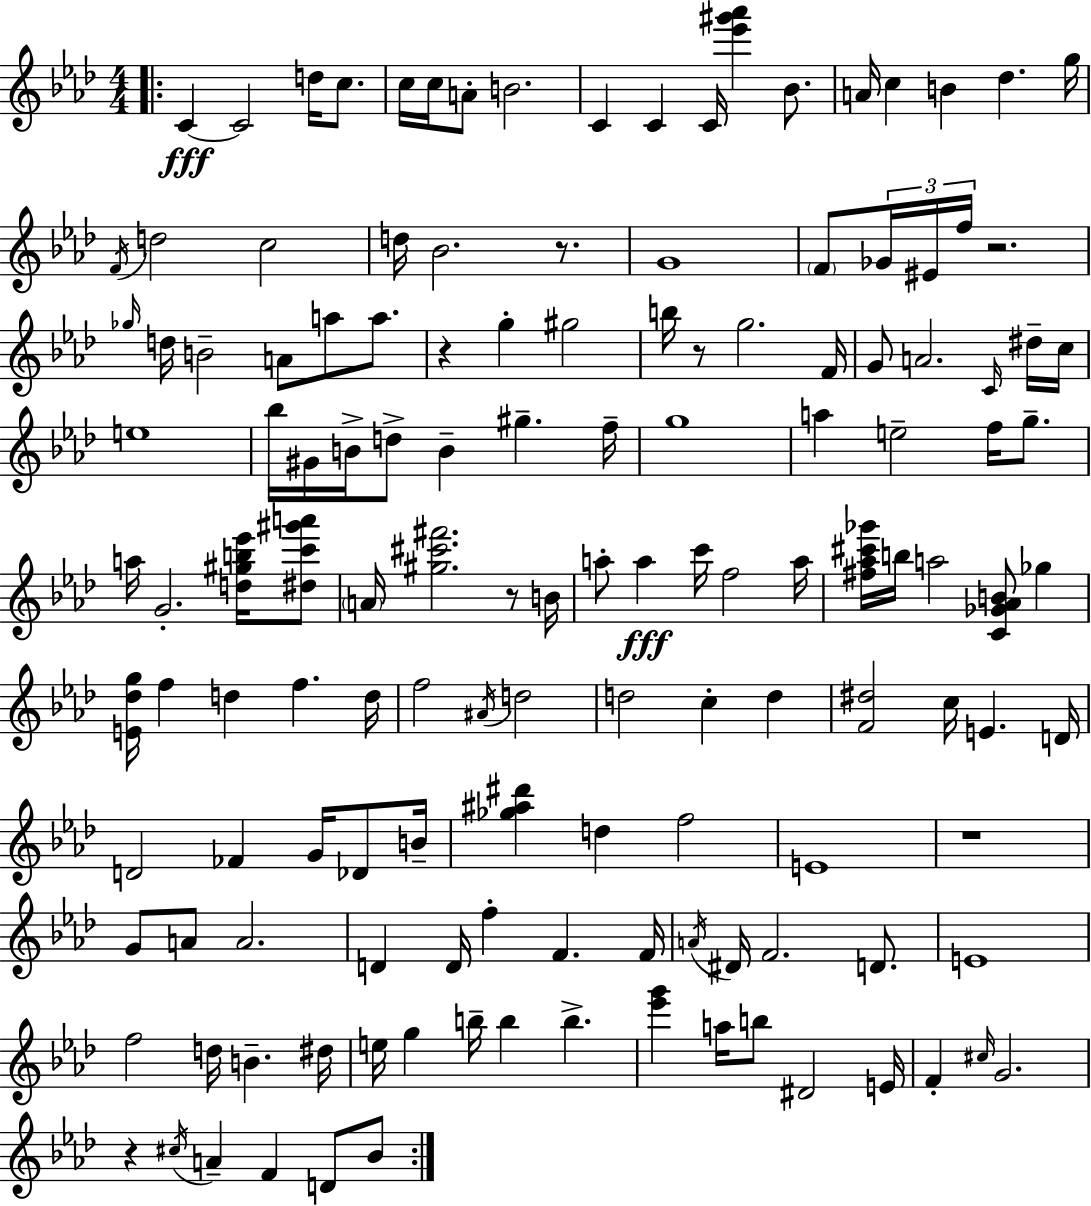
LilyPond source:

{
  \clef treble
  \numericTimeSignature
  \time 4/4
  \key f \minor
  \repeat volta 2 { \bar ".|:" c'4~\fff c'2 d''16 c''8. | c''16 c''16 a'8-. b'2. | c'4 c'4 c'16 <ees''' gis''' aes'''>4 bes'8. | a'16 c''4 b'4 des''4. g''16 | \break \acciaccatura { f'16 } d''2 c''2 | d''16 bes'2. r8. | g'1 | \parenthesize f'8 \tuplet 3/2 { ges'16 eis'16 f''16 } r2. | \break \grace { ges''16 } d''16 b'2-- a'8 a''8 a''8. | r4 g''4-. gis''2 | b''16 r8 g''2. f'16 | g'8 a'2. \grace { c'16 } dis''16-- c''16 | \break e''1 | bes''16 gis'16 b'16-> d''8-> b'4-- gis''4.-- f''16-- | g''1 | a''4 e''2-- f''16 g''8.-- | \break a''16 g'2.-. <d'' gis'' b'' ees'''>16 <dis'' c''' gis''' a'''>8 | \parenthesize a'16 <gis'' cis''' fis'''>2. r8 b'16 | a''8-. a''4\fff c'''16 f''2 a''16 | <fis'' aes'' cis''' ges'''>16 b''16 a''2 <c' ges' aes' b'>8 ges''4 | \break <e' des'' g''>16 f''4 d''4 f''4. d''16 | f''2 \acciaccatura { ais'16 } d''2 | d''2 c''4-. d''4 | <f' dis''>2 c''16 e'4. d'16 | \break d'2 fes'4 g'16 des'8 b'16-- | <ges'' ais'' dis'''>4 d''4 f''2 | e'1 | r1 | \break g'8 a'8 a'2. | d'4 d'16 f''4-. f'4. f'16 | \acciaccatura { a'16 } dis'16 f'2. d'8. | e'1 | \break f''2 d''16 b'4.-- dis''16 | e''16 g''4 b''16-- b''4 b''4.-> | <ees''' g'''>4 a''16 b''8 dis'2 e'16 | f'4-. \grace { cis''16 } g'2. | \break r4 \acciaccatura { cis''16 } a'4-- f'4 d'8 bes'8 | }
}